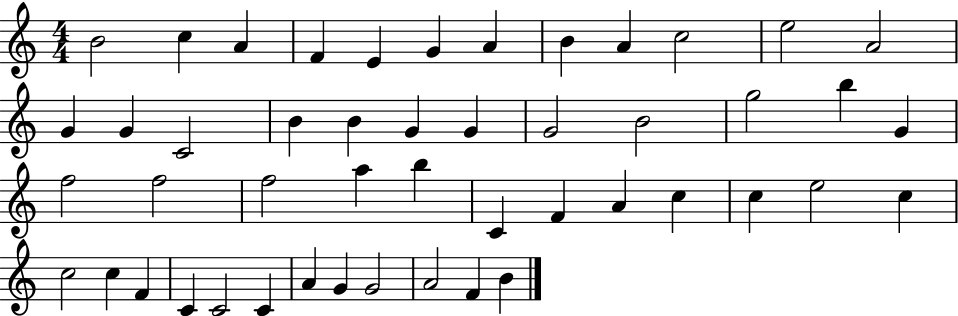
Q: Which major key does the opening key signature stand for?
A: C major